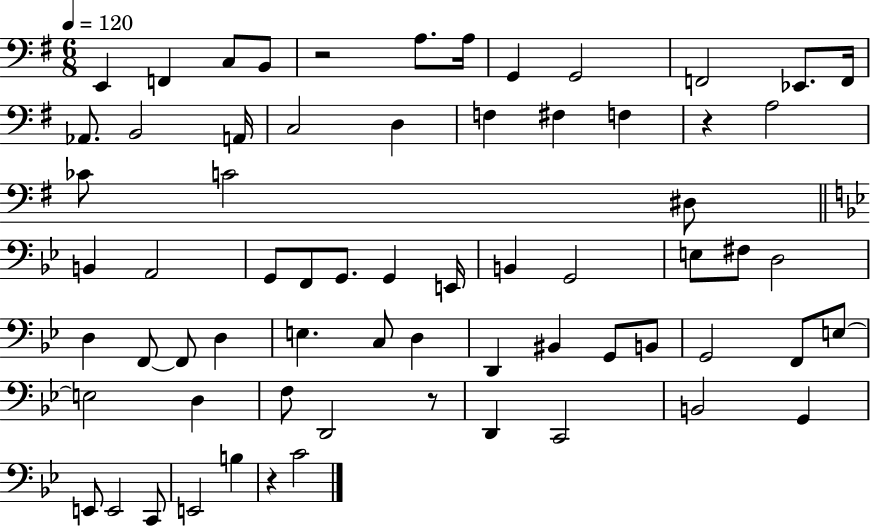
E2/q F2/q C3/e B2/e R/h A3/e. A3/s G2/q G2/h F2/h Eb2/e. F2/s Ab2/e. B2/h A2/s C3/h D3/q F3/q F#3/q F3/q R/q A3/h Cb4/e C4/h D#3/e B2/q A2/h G2/e F2/e G2/e. G2/q E2/s B2/q G2/h E3/e F#3/e D3/h D3/q F2/e F2/e D3/q E3/q. C3/e D3/q D2/q B#2/q G2/e B2/e G2/h F2/e E3/e E3/h D3/q F3/e D2/h R/e D2/q C2/h B2/h G2/q E2/e E2/h C2/e E2/h B3/q R/q C4/h